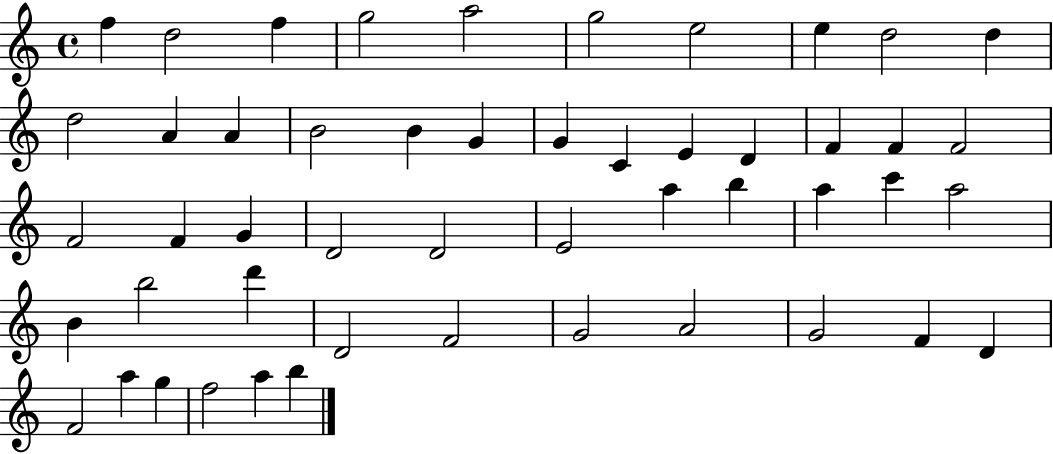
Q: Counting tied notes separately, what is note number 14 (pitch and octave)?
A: B4